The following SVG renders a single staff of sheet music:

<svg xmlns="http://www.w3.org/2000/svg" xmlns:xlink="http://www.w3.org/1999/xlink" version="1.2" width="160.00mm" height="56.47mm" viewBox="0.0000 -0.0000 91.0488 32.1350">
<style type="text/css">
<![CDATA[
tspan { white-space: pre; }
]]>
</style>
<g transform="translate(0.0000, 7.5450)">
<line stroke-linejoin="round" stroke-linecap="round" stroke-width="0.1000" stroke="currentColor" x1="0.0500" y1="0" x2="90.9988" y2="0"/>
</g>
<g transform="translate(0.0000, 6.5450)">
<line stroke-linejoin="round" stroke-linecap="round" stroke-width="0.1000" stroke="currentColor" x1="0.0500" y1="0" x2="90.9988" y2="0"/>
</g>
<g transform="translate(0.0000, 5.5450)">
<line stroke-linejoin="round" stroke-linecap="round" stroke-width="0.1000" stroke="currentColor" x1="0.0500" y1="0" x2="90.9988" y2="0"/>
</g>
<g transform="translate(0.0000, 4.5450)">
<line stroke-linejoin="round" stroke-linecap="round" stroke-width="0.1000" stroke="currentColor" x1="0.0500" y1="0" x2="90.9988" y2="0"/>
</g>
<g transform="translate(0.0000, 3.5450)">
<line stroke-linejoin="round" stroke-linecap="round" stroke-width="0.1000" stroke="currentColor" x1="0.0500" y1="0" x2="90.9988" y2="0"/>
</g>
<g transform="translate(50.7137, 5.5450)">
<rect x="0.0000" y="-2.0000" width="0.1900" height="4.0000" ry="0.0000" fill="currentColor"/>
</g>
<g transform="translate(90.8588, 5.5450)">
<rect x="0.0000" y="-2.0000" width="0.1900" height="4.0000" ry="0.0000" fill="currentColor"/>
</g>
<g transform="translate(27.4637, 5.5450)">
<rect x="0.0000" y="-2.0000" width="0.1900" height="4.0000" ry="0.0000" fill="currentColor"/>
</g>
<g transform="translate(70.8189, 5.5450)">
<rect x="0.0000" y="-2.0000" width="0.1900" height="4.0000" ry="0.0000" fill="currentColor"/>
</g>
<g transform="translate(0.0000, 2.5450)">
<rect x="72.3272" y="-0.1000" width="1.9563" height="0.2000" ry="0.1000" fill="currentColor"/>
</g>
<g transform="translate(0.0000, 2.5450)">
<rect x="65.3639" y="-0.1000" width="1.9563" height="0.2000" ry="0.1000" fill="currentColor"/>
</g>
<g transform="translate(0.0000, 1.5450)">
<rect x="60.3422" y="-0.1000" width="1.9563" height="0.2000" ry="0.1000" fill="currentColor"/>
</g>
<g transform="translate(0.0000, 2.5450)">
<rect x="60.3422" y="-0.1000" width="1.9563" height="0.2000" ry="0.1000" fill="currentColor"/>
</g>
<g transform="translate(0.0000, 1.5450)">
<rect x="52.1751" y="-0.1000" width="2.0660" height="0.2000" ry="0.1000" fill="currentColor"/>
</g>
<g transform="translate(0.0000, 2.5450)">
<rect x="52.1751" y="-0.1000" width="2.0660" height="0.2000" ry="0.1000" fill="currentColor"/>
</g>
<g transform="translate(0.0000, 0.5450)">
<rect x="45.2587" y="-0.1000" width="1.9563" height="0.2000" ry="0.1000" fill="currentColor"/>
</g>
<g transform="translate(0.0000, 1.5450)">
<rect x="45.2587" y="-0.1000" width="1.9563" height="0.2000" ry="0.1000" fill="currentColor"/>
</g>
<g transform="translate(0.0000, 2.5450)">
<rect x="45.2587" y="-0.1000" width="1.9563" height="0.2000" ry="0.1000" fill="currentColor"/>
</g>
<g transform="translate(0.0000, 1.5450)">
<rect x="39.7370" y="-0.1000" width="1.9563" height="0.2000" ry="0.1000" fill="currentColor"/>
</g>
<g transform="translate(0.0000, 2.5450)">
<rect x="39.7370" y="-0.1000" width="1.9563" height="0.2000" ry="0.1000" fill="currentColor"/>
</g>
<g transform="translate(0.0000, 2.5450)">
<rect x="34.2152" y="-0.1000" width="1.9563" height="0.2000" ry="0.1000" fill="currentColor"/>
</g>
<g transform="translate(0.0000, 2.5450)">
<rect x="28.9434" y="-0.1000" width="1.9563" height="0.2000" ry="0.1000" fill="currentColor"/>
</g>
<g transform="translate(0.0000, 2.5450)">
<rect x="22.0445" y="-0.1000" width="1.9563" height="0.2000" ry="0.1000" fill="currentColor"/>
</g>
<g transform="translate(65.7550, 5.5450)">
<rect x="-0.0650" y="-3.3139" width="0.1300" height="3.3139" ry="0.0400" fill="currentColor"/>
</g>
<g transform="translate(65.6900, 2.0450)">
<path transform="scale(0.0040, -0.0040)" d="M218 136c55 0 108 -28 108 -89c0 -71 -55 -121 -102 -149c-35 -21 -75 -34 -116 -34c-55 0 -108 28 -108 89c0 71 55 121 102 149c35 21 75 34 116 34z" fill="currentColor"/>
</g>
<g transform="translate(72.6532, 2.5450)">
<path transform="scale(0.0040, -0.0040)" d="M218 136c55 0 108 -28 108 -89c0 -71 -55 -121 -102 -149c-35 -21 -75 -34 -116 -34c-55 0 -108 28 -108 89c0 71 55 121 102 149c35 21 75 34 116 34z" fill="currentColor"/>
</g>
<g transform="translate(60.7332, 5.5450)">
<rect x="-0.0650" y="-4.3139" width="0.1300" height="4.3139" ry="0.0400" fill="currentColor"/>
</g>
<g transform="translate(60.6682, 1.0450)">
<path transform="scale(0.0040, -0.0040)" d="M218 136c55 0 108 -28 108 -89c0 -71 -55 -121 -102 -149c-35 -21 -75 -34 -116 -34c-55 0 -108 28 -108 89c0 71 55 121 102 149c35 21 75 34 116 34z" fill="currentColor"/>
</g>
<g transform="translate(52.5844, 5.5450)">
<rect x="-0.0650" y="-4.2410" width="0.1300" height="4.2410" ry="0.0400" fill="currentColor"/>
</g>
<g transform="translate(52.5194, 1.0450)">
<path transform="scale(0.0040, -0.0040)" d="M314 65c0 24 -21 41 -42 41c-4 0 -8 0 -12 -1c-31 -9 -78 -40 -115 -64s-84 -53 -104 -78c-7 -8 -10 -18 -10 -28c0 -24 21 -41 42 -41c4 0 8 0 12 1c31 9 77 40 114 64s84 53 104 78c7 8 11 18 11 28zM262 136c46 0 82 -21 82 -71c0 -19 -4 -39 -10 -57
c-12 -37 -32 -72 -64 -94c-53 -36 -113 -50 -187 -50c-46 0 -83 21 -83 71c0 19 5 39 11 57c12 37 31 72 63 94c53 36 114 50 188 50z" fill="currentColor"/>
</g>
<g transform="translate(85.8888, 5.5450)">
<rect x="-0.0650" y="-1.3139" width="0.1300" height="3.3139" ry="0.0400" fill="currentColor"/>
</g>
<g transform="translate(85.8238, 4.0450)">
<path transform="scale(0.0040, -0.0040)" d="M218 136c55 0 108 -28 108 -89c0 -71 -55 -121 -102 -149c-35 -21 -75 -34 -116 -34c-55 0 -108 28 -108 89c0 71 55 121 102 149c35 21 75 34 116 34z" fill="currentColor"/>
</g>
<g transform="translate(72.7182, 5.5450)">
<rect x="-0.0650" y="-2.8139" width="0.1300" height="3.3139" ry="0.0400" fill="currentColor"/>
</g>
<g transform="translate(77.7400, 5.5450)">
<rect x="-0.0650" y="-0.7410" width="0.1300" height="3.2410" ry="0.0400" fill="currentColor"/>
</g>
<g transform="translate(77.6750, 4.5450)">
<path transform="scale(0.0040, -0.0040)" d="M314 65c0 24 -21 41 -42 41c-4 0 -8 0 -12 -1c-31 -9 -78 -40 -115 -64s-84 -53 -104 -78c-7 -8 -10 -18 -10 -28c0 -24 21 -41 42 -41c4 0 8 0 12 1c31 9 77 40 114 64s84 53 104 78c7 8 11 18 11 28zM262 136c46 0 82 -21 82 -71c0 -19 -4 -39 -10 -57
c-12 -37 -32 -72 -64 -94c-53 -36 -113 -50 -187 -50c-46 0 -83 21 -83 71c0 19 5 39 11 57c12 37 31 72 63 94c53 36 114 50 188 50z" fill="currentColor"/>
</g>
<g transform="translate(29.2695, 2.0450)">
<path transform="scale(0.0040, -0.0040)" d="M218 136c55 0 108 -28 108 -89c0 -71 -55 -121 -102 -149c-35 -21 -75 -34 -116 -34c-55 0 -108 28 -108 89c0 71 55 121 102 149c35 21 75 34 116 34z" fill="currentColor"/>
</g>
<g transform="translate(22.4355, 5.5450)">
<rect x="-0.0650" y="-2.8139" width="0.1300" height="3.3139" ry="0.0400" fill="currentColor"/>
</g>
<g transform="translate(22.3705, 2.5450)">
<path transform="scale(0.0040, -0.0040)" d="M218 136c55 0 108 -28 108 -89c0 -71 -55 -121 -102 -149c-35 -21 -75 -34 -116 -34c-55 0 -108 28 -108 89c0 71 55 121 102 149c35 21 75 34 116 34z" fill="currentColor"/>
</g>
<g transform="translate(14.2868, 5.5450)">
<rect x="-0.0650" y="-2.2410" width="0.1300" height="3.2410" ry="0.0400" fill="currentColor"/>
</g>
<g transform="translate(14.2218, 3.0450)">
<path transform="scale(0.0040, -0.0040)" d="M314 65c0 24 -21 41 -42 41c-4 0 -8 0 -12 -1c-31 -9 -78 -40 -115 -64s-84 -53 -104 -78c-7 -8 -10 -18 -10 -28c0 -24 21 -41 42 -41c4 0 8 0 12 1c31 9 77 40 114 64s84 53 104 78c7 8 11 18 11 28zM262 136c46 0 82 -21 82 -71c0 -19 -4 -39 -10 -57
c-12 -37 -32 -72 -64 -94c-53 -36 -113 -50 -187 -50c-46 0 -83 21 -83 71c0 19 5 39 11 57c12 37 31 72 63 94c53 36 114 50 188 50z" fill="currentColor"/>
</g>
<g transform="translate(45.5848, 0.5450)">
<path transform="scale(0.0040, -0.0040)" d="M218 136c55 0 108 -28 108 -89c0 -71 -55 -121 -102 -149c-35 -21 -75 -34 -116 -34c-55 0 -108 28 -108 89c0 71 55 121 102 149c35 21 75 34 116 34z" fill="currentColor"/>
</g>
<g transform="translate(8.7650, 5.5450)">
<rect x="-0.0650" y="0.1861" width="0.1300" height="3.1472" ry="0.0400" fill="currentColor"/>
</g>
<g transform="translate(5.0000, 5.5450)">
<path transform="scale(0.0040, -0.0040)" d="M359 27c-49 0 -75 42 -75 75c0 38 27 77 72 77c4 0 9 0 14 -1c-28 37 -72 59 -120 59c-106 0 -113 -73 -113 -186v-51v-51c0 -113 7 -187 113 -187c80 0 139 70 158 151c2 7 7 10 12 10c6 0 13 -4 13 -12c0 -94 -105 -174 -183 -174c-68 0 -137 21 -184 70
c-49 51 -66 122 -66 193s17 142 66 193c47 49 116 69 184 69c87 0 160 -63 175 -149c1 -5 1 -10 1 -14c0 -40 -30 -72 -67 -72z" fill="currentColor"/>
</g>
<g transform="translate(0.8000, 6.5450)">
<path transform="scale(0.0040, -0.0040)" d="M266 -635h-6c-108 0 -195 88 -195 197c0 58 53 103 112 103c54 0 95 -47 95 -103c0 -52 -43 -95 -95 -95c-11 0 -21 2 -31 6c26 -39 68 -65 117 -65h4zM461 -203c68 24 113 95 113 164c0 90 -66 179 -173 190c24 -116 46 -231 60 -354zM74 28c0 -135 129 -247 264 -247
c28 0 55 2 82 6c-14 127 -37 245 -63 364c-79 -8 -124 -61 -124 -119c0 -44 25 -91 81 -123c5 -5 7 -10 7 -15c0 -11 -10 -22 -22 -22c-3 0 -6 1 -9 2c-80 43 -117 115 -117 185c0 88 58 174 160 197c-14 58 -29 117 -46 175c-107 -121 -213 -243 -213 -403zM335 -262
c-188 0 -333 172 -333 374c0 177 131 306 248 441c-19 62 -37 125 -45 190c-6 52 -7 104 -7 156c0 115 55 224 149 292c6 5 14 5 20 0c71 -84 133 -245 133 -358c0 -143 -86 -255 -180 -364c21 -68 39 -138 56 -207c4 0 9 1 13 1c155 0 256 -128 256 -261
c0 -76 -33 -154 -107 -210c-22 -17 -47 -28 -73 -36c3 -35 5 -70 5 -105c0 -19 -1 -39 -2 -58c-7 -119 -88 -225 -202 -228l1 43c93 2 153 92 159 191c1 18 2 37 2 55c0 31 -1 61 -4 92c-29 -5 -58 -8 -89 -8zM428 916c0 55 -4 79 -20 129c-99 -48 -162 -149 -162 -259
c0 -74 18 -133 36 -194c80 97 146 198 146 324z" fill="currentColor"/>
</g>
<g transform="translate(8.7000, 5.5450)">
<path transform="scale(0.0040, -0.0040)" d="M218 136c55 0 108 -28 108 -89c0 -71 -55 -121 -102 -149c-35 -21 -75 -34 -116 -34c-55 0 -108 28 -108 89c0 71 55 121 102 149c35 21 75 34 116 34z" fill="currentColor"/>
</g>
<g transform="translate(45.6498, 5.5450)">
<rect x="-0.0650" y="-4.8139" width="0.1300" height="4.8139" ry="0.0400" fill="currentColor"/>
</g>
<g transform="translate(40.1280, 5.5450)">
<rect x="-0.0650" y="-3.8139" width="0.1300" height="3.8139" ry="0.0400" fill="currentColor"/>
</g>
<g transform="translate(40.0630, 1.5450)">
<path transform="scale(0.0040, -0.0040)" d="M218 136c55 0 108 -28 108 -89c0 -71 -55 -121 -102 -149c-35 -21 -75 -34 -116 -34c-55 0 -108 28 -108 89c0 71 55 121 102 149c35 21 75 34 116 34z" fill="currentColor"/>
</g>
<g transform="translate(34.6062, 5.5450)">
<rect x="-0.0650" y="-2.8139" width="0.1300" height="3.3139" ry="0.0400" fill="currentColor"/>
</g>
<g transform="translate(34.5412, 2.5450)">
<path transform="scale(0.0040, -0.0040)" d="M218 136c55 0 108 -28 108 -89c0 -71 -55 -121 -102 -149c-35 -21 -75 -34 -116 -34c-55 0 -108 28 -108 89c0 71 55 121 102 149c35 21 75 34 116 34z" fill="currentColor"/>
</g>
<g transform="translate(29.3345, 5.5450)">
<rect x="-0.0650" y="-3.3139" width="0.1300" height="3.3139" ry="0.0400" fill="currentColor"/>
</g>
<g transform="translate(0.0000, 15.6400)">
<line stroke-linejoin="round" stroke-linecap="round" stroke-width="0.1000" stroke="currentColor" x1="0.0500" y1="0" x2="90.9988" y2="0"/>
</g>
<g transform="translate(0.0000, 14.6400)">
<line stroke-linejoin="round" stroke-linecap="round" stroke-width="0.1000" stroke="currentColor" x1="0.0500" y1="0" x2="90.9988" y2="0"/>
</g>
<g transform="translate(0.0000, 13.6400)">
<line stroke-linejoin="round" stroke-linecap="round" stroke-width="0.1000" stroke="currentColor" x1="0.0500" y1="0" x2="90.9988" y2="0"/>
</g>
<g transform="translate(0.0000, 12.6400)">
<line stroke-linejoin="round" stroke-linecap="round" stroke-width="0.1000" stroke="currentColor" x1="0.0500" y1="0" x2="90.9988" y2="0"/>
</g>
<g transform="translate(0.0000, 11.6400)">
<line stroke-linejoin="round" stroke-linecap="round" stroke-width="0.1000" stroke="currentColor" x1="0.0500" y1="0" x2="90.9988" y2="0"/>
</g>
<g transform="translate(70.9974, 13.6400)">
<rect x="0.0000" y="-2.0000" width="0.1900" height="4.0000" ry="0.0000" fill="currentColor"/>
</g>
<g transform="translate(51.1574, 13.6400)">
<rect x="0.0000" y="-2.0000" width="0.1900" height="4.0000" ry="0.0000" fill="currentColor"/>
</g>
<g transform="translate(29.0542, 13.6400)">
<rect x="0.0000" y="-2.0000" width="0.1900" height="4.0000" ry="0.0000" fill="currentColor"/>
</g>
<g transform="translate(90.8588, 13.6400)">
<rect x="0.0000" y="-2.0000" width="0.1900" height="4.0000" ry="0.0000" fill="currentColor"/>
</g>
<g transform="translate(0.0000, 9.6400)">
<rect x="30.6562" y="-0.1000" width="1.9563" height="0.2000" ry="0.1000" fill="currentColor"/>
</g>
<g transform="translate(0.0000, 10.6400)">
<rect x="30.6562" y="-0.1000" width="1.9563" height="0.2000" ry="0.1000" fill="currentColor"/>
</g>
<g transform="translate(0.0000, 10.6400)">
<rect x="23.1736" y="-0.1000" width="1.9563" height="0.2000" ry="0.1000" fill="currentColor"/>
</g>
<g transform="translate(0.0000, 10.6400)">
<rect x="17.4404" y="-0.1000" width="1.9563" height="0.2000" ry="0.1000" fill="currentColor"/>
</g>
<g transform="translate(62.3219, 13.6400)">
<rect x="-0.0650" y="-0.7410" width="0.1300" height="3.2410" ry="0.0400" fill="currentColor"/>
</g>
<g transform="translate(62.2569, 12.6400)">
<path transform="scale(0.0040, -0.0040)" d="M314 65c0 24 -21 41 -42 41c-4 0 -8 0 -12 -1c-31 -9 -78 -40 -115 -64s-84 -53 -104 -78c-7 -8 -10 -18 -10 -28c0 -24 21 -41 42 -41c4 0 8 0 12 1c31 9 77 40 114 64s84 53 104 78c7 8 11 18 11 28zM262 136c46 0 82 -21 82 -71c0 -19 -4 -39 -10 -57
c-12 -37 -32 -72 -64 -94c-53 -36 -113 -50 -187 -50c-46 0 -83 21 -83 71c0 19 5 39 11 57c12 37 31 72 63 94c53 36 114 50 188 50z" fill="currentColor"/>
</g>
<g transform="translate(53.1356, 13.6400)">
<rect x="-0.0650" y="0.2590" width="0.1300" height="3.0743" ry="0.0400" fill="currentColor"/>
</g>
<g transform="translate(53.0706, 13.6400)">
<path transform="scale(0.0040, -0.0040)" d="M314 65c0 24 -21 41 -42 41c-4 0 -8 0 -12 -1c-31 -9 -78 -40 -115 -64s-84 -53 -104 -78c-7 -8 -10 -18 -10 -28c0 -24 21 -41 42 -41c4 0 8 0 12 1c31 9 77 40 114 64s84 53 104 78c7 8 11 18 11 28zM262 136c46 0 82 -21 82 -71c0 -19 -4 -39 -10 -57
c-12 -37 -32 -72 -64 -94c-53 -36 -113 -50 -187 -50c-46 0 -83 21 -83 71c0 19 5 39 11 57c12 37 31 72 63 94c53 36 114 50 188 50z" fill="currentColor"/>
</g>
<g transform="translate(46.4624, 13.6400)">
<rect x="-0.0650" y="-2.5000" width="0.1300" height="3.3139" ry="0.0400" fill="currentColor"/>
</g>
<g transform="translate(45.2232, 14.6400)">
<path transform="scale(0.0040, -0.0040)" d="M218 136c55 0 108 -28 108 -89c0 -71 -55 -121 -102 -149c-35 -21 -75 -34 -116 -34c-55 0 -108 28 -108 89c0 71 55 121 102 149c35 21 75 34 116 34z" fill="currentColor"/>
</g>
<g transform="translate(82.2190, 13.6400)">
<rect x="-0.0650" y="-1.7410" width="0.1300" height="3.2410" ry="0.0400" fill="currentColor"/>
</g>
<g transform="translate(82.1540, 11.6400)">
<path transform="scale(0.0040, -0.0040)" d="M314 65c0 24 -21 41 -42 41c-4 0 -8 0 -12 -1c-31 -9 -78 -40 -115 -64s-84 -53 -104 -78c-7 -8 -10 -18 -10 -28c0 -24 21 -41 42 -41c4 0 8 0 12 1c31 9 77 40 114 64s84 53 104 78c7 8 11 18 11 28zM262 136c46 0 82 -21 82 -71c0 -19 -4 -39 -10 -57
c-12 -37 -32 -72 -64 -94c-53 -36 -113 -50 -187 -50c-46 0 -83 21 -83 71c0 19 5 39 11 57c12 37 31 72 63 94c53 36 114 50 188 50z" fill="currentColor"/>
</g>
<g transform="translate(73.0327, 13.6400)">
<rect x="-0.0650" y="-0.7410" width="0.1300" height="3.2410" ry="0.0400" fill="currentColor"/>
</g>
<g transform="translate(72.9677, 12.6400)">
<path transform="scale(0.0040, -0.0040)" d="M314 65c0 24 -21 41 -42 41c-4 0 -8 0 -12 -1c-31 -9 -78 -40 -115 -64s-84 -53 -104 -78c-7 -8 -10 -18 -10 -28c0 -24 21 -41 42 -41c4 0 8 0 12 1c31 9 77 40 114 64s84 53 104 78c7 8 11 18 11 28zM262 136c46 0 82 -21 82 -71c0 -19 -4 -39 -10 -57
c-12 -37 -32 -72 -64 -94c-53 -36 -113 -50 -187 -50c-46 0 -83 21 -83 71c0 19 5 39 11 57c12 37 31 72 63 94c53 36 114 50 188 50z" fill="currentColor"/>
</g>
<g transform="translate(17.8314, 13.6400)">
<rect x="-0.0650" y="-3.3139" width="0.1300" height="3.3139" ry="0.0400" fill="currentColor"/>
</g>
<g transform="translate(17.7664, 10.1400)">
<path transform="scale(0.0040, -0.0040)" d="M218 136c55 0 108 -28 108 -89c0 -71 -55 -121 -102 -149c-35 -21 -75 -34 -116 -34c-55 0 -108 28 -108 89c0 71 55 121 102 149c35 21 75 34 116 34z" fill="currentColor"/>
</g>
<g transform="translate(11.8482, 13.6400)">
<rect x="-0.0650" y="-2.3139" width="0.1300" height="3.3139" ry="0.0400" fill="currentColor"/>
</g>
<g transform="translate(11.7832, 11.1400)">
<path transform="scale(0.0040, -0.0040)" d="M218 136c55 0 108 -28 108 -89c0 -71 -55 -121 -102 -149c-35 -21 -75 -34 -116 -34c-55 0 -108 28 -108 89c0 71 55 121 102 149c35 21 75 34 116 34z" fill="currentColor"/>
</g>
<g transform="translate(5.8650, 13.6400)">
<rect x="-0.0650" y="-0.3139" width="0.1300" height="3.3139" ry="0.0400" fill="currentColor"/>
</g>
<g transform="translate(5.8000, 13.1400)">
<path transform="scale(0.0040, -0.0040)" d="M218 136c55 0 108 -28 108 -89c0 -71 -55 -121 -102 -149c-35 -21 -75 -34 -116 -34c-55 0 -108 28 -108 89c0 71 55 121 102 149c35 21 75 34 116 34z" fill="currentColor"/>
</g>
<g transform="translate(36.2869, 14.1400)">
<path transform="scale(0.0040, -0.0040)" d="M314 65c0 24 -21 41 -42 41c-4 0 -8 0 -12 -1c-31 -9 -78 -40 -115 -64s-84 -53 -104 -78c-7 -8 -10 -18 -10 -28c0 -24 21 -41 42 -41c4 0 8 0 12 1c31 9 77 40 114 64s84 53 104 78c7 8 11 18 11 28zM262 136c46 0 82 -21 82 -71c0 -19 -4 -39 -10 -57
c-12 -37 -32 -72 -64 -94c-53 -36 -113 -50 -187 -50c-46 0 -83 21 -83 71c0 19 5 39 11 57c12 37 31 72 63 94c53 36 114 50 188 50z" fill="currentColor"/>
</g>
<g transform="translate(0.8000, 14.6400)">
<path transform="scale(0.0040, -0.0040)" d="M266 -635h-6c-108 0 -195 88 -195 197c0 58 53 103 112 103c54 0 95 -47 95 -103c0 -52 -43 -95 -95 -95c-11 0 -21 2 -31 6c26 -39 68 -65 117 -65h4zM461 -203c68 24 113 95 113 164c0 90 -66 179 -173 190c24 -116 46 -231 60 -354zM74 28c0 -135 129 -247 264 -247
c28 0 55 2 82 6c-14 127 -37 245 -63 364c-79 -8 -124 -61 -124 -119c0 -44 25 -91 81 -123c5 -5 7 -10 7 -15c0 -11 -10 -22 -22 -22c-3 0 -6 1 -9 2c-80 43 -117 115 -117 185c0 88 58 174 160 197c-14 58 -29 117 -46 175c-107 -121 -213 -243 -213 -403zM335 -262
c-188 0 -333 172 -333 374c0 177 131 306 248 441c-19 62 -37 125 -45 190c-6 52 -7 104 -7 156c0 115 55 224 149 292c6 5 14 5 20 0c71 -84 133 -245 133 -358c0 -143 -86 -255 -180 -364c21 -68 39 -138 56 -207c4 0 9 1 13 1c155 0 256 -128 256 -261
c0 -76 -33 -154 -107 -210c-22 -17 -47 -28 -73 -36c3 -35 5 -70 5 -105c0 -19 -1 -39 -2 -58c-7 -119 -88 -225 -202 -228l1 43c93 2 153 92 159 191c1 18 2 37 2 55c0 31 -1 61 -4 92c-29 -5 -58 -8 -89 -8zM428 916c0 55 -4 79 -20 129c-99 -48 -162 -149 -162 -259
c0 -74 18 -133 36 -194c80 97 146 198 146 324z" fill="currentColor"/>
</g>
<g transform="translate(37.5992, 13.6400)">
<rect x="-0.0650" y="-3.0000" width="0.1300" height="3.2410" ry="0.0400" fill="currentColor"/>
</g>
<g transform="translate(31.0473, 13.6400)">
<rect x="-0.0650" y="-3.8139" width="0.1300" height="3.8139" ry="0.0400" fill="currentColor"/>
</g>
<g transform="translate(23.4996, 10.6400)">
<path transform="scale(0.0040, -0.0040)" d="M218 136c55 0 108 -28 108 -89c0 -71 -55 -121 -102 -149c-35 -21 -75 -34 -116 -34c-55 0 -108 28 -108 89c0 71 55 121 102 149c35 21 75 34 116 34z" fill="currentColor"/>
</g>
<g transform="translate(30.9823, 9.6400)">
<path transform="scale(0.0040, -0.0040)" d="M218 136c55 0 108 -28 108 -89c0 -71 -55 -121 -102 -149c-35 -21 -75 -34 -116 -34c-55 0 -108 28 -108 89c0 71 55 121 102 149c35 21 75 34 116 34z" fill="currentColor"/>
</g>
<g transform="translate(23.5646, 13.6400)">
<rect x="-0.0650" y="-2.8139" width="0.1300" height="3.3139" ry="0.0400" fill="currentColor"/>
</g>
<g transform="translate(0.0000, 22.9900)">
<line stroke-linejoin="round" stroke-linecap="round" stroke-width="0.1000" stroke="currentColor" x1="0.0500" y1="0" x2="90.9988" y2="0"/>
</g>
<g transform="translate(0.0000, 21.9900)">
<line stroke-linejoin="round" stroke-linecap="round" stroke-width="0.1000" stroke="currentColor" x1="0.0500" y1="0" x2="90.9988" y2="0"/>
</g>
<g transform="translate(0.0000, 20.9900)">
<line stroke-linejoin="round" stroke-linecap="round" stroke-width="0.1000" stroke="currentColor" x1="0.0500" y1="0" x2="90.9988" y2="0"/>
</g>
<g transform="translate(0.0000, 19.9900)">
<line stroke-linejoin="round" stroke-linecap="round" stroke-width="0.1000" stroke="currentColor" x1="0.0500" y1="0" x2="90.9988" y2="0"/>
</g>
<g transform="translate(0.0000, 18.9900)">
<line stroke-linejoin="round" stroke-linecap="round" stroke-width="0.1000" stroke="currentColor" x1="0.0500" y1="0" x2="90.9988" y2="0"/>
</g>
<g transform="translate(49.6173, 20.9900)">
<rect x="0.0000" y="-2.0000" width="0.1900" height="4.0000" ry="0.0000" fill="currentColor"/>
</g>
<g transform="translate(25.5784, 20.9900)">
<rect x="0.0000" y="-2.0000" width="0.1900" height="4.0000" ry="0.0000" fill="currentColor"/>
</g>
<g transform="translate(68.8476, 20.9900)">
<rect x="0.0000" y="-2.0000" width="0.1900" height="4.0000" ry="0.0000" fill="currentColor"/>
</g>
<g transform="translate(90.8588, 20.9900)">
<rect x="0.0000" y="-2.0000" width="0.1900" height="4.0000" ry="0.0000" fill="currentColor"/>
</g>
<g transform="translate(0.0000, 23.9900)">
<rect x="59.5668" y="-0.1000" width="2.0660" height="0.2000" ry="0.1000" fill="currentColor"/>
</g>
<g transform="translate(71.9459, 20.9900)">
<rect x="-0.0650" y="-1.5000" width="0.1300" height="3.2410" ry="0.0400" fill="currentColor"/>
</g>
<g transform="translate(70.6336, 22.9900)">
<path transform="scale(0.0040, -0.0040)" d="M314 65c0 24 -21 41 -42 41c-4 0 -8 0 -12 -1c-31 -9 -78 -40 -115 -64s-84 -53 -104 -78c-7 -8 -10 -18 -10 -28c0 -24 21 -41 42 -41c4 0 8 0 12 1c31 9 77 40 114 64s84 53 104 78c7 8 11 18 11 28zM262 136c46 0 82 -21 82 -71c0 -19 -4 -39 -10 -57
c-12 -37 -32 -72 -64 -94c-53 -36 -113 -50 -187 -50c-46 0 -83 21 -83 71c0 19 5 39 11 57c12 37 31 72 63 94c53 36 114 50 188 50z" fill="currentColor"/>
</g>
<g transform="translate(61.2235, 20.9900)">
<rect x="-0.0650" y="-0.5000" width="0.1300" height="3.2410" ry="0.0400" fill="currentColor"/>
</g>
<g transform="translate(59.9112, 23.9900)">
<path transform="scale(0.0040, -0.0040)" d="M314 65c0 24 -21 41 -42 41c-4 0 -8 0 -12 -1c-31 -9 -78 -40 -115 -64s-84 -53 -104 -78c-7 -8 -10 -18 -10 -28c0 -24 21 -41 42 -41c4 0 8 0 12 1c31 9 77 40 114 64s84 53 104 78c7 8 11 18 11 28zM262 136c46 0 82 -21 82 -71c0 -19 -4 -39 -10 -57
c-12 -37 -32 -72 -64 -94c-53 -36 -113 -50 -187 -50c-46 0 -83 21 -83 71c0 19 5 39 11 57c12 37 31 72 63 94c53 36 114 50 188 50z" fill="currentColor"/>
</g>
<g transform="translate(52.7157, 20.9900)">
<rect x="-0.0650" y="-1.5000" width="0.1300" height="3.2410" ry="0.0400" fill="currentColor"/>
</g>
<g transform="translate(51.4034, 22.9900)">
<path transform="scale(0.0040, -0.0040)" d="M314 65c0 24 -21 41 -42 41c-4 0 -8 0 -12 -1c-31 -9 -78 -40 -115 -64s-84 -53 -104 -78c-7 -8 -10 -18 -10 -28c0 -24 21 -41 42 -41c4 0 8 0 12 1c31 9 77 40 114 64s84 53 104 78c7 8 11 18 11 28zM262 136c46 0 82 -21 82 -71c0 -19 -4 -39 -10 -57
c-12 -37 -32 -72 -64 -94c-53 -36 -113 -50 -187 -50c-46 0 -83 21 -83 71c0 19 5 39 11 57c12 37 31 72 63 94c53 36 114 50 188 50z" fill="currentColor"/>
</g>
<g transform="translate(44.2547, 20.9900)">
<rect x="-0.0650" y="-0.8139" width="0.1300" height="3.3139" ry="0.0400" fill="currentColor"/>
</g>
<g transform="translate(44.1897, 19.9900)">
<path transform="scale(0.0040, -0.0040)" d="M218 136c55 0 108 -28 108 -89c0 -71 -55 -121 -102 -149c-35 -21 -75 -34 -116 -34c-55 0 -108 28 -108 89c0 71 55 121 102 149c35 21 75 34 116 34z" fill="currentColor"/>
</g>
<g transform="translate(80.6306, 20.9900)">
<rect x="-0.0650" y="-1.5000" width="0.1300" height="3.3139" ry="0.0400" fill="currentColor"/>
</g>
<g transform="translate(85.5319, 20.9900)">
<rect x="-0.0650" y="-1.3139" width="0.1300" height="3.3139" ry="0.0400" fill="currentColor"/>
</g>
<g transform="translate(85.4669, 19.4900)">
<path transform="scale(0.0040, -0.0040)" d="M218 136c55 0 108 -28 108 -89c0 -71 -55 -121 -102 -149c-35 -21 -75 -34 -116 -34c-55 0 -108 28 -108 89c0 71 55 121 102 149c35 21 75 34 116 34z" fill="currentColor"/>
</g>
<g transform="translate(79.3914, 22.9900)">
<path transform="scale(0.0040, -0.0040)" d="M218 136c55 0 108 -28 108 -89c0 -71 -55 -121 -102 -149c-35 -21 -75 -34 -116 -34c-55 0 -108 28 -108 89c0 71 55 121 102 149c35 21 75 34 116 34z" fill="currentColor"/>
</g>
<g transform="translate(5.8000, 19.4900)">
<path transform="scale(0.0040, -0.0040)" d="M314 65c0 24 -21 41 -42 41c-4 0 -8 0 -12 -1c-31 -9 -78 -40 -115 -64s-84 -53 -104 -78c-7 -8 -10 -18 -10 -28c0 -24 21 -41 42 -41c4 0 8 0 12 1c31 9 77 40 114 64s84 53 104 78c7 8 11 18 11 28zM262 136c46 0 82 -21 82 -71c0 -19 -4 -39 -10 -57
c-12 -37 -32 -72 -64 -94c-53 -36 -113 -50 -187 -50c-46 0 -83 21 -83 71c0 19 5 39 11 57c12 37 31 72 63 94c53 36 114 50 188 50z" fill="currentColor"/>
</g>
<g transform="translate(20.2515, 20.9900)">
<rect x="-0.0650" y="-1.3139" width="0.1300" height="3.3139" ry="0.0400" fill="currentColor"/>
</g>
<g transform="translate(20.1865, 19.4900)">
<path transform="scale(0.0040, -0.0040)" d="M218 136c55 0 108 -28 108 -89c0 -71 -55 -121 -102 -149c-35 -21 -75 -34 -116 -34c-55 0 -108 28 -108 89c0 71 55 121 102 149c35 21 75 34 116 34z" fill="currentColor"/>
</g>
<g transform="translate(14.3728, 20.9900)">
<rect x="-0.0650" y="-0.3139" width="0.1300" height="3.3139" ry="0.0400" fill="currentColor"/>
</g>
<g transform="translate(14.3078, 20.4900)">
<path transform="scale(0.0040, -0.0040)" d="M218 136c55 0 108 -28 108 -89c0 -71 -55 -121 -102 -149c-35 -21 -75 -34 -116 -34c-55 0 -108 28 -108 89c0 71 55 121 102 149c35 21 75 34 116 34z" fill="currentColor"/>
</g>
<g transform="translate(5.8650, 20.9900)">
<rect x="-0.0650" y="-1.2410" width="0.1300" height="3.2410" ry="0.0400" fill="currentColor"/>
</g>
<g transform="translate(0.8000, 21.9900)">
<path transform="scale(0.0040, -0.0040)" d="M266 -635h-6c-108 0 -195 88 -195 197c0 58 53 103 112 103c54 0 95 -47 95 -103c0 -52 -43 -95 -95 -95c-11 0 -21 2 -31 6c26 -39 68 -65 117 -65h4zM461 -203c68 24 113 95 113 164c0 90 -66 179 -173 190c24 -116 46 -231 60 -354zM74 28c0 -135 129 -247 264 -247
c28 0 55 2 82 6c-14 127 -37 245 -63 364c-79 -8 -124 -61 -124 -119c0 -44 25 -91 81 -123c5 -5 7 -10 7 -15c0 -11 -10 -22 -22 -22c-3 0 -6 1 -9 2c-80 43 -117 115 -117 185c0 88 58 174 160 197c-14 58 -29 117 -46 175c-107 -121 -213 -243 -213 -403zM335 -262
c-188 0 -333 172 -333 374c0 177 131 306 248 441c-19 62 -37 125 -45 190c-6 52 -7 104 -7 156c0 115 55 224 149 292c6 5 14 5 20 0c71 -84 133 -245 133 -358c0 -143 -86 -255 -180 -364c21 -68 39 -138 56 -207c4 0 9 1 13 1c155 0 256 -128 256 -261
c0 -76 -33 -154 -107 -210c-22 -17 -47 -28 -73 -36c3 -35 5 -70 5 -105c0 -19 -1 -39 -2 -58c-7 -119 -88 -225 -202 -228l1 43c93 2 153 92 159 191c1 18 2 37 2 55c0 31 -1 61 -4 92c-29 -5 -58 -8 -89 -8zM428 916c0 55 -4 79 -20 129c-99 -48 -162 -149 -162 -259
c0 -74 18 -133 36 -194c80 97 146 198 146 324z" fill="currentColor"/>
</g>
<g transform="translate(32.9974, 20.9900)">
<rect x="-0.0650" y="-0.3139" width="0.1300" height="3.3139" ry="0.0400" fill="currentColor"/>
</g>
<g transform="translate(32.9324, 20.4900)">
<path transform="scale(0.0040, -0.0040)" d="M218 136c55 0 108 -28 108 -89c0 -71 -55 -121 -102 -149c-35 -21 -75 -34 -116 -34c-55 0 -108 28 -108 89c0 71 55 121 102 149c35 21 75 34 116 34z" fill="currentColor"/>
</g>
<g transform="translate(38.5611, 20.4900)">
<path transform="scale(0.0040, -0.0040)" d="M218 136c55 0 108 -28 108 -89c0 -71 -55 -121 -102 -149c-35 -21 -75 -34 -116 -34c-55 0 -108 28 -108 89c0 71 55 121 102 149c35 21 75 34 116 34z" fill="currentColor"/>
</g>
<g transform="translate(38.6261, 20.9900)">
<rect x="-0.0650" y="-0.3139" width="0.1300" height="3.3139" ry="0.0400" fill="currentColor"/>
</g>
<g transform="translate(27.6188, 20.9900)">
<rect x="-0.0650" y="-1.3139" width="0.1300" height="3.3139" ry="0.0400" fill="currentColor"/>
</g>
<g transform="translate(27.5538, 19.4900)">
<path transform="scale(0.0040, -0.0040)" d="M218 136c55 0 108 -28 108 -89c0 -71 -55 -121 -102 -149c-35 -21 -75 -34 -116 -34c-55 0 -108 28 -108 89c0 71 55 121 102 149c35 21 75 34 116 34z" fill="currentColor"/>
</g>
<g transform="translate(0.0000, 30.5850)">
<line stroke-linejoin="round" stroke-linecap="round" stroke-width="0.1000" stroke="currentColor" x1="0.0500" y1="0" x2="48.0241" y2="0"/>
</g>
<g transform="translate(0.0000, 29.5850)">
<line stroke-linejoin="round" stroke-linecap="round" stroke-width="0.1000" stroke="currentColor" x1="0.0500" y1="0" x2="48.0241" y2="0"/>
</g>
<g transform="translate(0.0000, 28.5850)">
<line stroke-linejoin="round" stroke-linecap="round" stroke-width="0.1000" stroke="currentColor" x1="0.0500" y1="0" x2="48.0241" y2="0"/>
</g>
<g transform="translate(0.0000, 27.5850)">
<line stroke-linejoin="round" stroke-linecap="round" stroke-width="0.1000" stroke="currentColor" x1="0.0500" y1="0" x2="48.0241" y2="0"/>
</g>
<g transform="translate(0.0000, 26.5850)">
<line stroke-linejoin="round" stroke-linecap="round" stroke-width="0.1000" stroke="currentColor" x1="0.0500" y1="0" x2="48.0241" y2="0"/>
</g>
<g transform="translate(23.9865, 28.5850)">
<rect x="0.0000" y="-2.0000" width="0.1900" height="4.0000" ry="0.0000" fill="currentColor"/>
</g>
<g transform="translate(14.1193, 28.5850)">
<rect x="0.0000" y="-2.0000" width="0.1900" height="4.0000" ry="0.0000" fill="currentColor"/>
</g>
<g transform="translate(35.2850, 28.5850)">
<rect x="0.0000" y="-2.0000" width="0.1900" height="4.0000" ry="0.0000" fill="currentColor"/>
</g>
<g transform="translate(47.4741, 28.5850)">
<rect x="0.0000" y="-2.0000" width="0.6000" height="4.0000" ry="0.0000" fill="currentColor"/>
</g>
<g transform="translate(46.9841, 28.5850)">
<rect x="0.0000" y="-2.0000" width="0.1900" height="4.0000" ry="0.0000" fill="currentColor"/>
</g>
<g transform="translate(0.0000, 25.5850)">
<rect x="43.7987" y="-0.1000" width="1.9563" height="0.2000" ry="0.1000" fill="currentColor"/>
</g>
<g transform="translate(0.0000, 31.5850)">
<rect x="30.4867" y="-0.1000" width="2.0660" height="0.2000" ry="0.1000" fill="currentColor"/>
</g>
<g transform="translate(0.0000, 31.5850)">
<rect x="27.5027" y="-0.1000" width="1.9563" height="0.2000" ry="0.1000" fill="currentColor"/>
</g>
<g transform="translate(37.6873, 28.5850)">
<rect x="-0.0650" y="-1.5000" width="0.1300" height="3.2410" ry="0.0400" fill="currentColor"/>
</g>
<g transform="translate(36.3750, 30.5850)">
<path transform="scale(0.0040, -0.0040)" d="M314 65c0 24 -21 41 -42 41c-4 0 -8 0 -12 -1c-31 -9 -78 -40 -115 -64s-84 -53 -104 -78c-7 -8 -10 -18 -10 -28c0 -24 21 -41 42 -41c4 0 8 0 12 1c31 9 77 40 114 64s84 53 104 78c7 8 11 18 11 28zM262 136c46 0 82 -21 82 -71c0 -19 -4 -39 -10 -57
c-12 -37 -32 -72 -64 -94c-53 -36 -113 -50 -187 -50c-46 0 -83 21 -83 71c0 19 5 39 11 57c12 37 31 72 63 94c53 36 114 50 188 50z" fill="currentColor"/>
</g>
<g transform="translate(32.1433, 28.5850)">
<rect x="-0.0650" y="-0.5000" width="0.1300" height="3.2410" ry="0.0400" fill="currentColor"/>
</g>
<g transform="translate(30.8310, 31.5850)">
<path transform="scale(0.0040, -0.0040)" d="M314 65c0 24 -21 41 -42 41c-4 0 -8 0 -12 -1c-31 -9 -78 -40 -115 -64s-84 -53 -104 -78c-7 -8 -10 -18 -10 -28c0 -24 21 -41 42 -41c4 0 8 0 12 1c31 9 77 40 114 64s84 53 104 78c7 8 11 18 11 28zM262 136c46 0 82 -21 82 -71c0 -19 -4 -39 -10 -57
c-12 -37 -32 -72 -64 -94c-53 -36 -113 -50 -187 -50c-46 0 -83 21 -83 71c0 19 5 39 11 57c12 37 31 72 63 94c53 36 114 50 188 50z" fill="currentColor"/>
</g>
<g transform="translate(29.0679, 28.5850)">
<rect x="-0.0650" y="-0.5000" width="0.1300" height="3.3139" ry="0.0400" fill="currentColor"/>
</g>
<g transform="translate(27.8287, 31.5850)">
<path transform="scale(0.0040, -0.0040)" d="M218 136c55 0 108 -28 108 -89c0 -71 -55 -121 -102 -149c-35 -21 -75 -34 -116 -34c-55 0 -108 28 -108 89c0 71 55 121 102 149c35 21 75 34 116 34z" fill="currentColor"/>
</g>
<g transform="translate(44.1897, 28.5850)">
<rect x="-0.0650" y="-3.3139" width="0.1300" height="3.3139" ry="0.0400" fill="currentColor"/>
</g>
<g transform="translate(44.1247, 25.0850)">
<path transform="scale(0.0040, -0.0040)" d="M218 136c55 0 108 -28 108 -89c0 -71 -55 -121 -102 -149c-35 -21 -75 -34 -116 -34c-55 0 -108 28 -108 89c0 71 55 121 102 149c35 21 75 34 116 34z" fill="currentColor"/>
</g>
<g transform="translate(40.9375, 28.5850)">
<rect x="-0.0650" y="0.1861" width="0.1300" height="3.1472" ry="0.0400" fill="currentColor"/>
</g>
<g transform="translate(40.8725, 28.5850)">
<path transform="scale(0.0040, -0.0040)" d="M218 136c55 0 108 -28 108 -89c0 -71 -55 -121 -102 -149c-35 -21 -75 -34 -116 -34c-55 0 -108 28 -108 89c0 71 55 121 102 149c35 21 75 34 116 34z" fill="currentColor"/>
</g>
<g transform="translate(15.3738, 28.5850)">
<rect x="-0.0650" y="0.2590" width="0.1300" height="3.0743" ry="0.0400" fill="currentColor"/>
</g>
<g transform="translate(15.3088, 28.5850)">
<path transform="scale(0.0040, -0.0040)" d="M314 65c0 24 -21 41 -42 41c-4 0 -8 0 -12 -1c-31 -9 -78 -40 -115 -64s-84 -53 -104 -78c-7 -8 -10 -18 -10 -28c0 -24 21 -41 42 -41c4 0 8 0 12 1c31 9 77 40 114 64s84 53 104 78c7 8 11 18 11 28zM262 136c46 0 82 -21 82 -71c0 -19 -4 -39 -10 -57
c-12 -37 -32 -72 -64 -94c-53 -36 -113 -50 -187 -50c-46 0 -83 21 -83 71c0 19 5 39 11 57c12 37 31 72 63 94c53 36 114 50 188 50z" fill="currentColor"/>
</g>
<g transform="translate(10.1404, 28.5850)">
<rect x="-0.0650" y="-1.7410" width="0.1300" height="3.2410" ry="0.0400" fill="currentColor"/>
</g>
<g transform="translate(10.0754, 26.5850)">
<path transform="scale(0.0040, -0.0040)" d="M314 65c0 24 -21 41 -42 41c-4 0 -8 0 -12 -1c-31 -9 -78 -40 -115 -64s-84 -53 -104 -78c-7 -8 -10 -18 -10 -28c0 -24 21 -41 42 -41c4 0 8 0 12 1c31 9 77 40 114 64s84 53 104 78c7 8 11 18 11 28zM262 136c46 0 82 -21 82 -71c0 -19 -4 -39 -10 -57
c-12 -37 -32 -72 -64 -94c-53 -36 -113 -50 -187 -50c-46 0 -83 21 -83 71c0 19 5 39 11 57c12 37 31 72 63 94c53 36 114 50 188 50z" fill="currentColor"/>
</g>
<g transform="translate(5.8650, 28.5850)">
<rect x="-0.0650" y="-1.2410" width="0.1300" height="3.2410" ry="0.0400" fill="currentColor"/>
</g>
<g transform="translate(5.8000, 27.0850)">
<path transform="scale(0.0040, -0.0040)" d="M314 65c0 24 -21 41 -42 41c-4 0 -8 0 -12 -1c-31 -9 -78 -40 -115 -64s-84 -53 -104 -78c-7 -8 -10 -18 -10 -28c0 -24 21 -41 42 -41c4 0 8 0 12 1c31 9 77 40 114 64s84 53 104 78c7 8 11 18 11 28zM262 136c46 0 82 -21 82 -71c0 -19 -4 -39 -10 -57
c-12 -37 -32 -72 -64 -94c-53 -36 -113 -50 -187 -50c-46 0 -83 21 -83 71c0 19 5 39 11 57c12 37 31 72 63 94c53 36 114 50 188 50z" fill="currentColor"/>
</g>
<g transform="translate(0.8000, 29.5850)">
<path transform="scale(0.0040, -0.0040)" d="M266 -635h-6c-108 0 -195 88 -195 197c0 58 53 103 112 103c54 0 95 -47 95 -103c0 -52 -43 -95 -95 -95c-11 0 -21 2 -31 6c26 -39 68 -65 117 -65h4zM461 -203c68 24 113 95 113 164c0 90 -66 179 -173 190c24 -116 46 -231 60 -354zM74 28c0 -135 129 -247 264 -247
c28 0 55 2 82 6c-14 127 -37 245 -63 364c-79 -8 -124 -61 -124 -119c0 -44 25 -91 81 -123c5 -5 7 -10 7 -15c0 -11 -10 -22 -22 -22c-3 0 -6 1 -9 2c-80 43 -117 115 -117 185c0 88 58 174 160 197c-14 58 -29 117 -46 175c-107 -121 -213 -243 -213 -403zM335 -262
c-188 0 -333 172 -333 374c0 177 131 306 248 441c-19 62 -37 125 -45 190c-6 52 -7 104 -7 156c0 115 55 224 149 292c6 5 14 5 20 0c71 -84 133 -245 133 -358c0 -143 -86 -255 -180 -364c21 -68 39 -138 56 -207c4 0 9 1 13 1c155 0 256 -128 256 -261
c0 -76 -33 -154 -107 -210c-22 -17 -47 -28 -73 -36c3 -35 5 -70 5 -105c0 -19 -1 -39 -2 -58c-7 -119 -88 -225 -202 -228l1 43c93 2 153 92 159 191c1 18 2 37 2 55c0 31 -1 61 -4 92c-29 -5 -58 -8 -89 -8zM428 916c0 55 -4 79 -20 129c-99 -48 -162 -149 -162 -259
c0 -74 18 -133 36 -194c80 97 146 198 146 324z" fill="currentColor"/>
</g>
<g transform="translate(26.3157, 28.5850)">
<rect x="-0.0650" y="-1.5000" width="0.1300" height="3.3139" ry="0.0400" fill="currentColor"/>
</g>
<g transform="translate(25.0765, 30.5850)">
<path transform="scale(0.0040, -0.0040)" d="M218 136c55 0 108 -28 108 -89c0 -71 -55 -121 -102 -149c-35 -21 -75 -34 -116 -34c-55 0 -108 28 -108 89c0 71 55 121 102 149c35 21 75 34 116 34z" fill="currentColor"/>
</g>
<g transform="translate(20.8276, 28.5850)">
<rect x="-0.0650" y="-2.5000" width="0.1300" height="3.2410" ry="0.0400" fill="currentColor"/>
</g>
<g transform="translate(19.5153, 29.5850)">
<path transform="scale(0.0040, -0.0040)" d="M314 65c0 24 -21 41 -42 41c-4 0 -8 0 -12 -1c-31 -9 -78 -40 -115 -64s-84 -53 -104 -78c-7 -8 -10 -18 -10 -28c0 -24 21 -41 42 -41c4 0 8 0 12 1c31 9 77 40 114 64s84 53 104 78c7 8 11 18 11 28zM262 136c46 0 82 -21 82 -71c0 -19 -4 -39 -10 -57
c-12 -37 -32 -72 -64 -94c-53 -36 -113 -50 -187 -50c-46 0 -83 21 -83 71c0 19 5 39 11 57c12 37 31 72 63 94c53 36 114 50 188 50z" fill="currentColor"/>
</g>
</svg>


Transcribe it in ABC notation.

X:1
T:
M:C
L:1/8
K:C
B2 g4 a2 | b2 a2 c'2 e'2 | d'4 d'2 b2 | a2 d4 e2 |
c2 g2 b2 a2 | c'2 A4 G2 | B4 d4 | d4 f4 |
e4 c2 e2 | e2 c2 c2 d2 | E4 C4 | E4 E2 e2 |
e4 f4 | B4 G4 | E2 C2 C4 | E4 B2 b2 |]